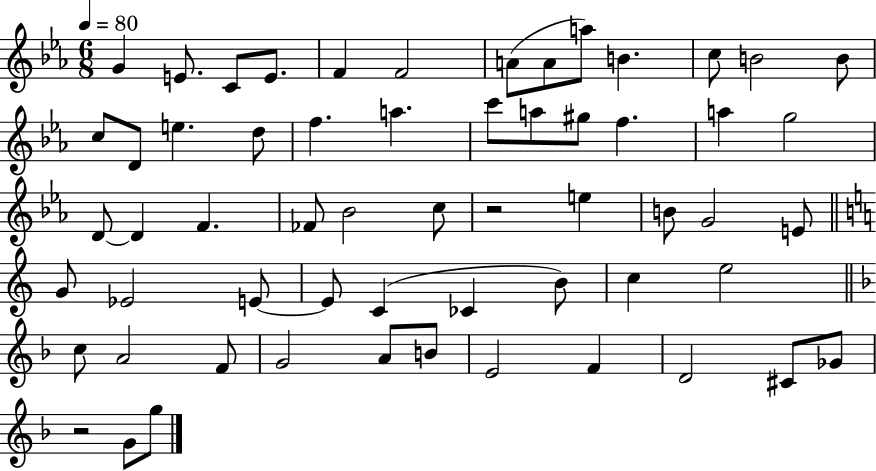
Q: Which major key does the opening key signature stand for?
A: Eb major